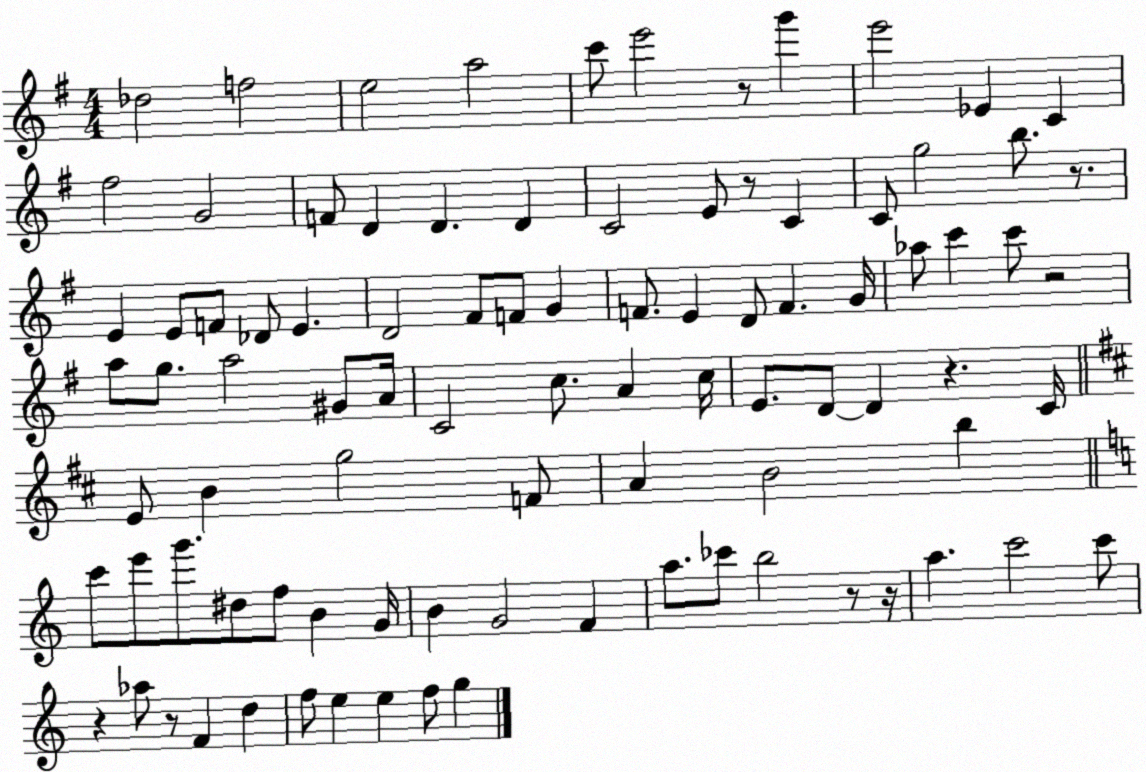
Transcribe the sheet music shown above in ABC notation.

X:1
T:
M:4/4
L:1/8
K:G
_d4 =f4 | e4 a4 | c' e'4 z g'2 | e'4 _E2 C2 |
f4 G4 | =F D2 D3 D2 | C4 E z C2 | C g4 b3/2 z3/2 |
E2 E =F _D E3 | D4 F =F G2 | =F3/2 E2 D =F3 G/2 | _a c'2 c' z4 |
a g3/2 a4 ^G A/2 | C4 c3/2 A2 c/2 | E3/2 D- D2 z3 C/2 ||
K:D
E B2 g4 =F | A2 B4 b2 ||
K:Am
c' e' g'3/2 ^d f B2 G/2 | B2 G4 F2 | a3/2 _c' b4 z z/2 | a3 c'4 c' |
z2 _a z F2 d2 | f e2 e2 f g2 |]